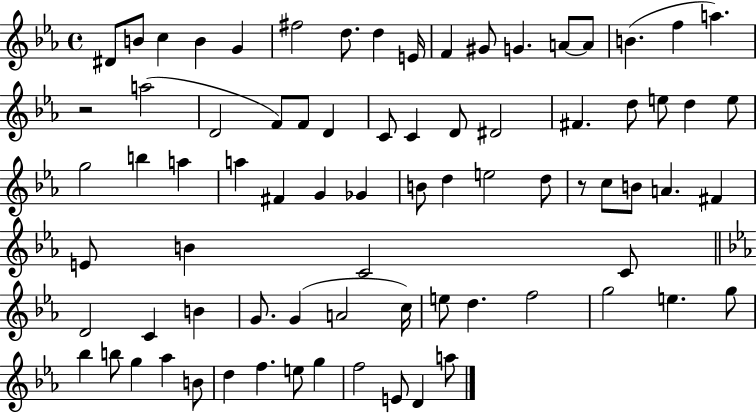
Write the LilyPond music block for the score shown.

{
  \clef treble
  \time 4/4
  \defaultTimeSignature
  \key ees \major
  dis'8 b'8 c''4 b'4 g'4 | fis''2 d''8. d''4 e'16 | f'4 gis'8 g'4. a'8~ a'8 | b'4.( f''4 a''4.) | \break r2 a''2( | d'2 f'8) f'8 d'4 | c'8 c'4 d'8 dis'2 | fis'4. d''8 e''8 d''4 e''8 | \break g''2 b''4 a''4 | a''4 fis'4 g'4 ges'4 | b'8 d''4 e''2 d''8 | r8 c''8 b'8 a'4. fis'4 | \break e'8 b'4 c'2 c'8 | \bar "||" \break \key ees \major d'2 c'4 b'4 | g'8. g'4( a'2 c''16) | e''8 d''4. f''2 | g''2 e''4. g''8 | \break bes''4 b''8 g''4 aes''4 b'8 | d''4 f''4. e''8 g''4 | f''2 e'8 d'4 a''8 | \bar "|."
}